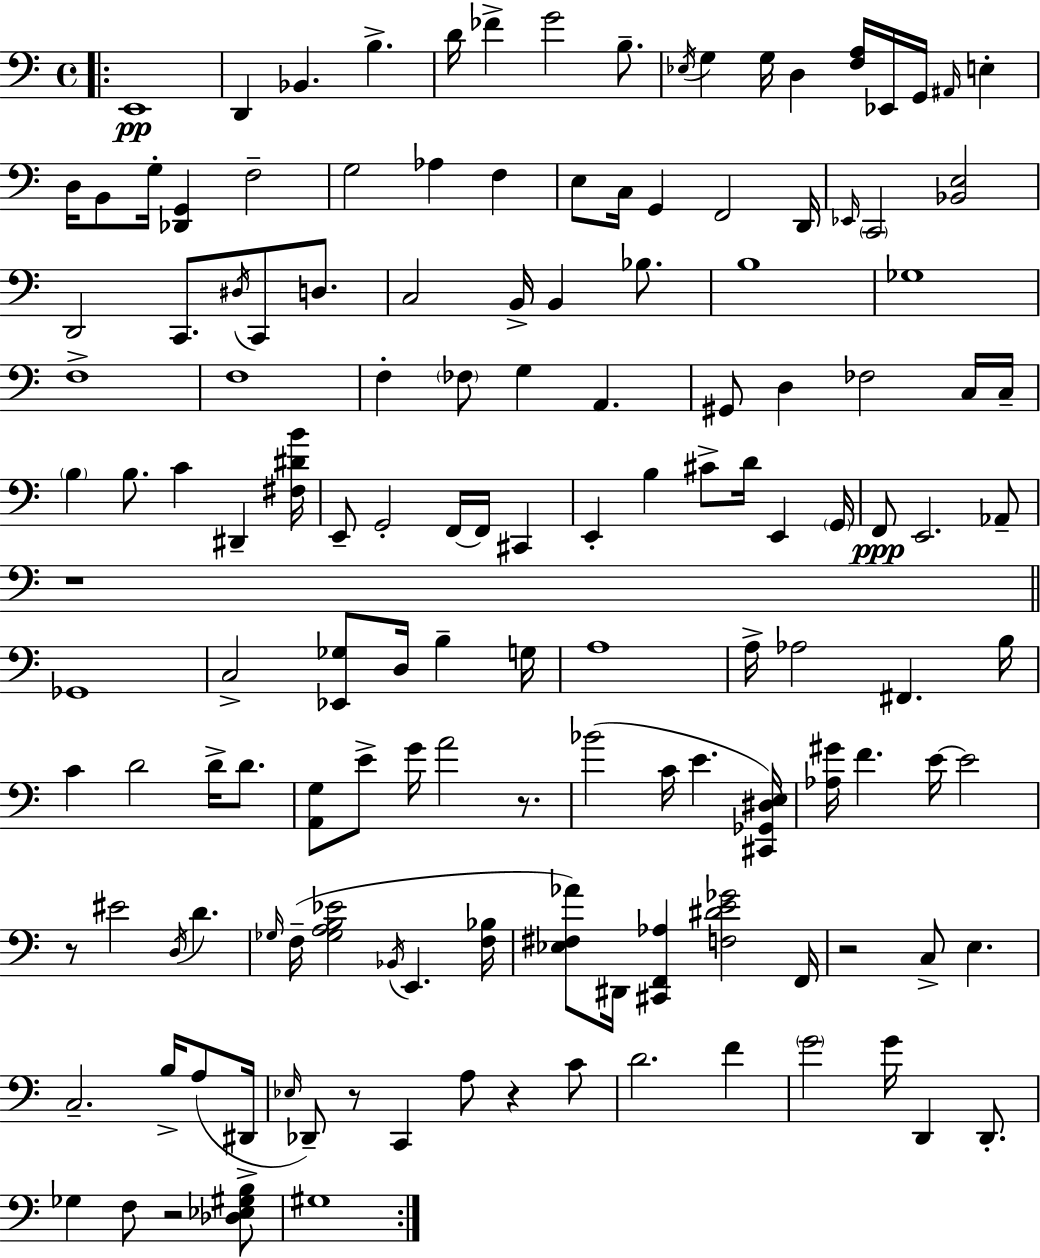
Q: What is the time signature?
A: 4/4